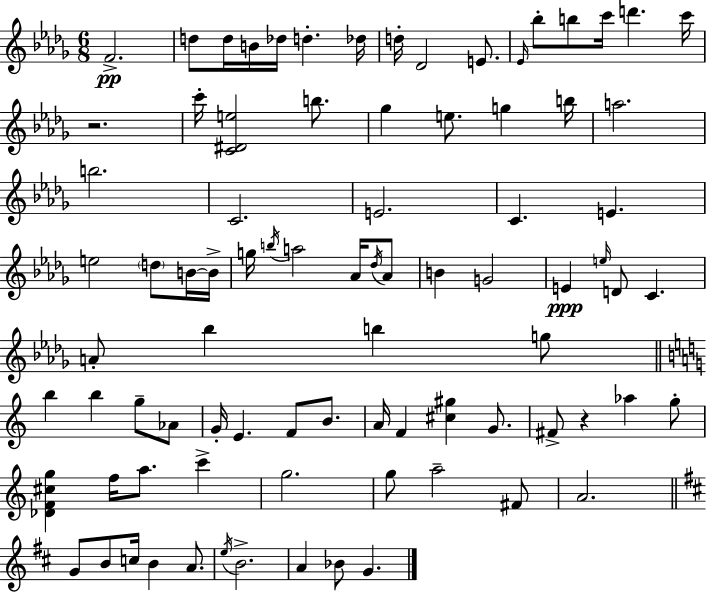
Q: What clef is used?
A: treble